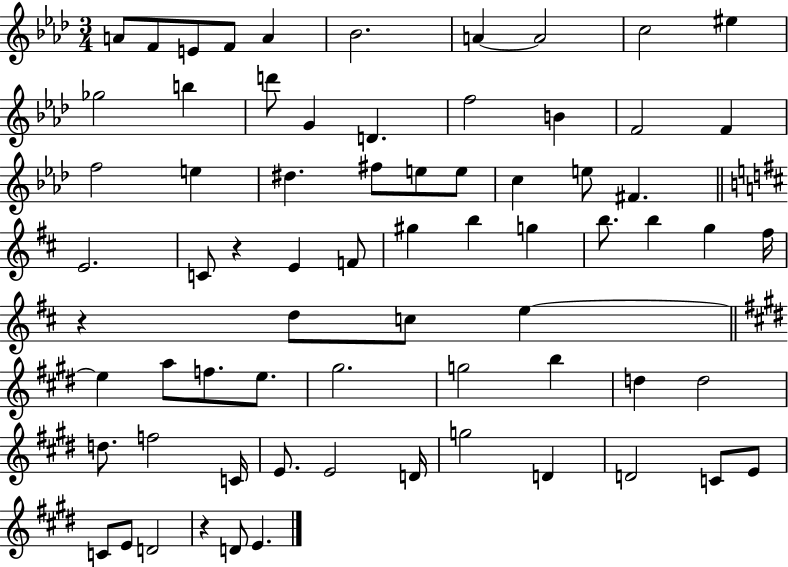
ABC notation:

X:1
T:
M:3/4
L:1/8
K:Ab
=A F =E F =A2 | B6 | =A2- =A4 | c4 ^e2 |
_g4 =b2 | =d' G2 =D3 | f4 =B2 | F4 F2 |
f4 =e2 | ^d3 ^f =e =e | c2 =e ^F3 ||
K:D
E6 | =C z2 E2 =F | ^g2 b2 =g2 | b3/2 b2 g2 f/2 |
z2 d =c e2- ||
K:E
e2 a =f3/2 e3/2 | g6 | =g4 b2 | =d2 =d4 |
=d3/2 =f4 =C/2 | E3/2 E4 =D/2 | =g4 =D2 | =D4 =C E |
=C E =D4 | z2 =D E3 |]